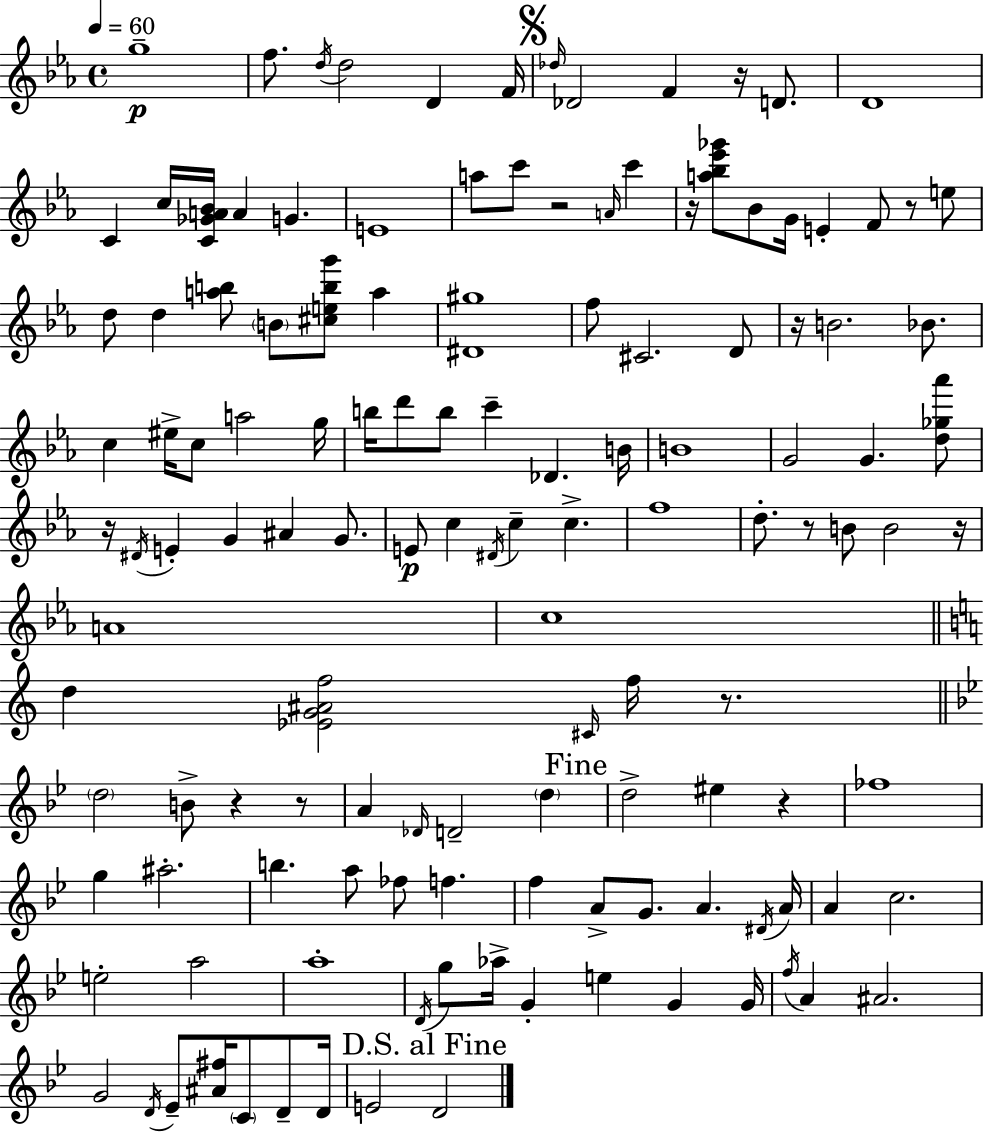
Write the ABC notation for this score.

X:1
T:
M:C
L:1/8
Q:1/4=60
K:Eb
!p!!tenuto!g8 | f3/2 {/d/2} d4 D2 F/2 !segno!| {_d/2} _D4 F2 z/2 =D3/2 | D8 |
C2 c/2 [C_G=AB]/2 =A2 =G3 | =E8 | =a c' z4 {=A/2} c'2 | z/2 [=abe'_g'] B =G/2 .=E2 F z =e |
d d2 [=a=b] =B [^c=e=bg'] =a2 | [^D^g]8 | f ^C6 D | z/2 =B6 _B3/2 |
c2 !accent!^e/2 c =a4 g/2 | =b/2 d' =b !tenuto!c'2 _D3 =B/2 | =B8 | G4 G3 [d_ga'] |
z/2 {/^D/2} .=E2 G2 ^A2 G3/2 | !p!=E c2 {/^D/2} !tenuto!c2 !accent!c3 | f8 | .d3/2 z =B =B4 z/2 |
=A8 | c8 ||
K:C
d2 [_EG^Af]4 {^C/2} f/2 z3/2 ||
K:Gm
d4 !accent!=B z2 z | A2 {_D/2} !tenuto!=D4 =d2 "^Fine"| !accent!d4 ^e2 z2 | _f8 |
g2 .^a6 | =b3 a _f =f3 | f2 !accent!A G3/2 A3 {/^D/2} A/2 | A2 c6 |
.=e4 a4 | .a8 | {/D/2} g !accent!_a/2 .G2 =e2 G2 G/2 | {/f/2} A2 ^A6 |
G4 {/D/2} !tenuto!E [^A^f]/2 C !tenuto!D D/2 | =E4 D4 "^D.S. al Fine"|]